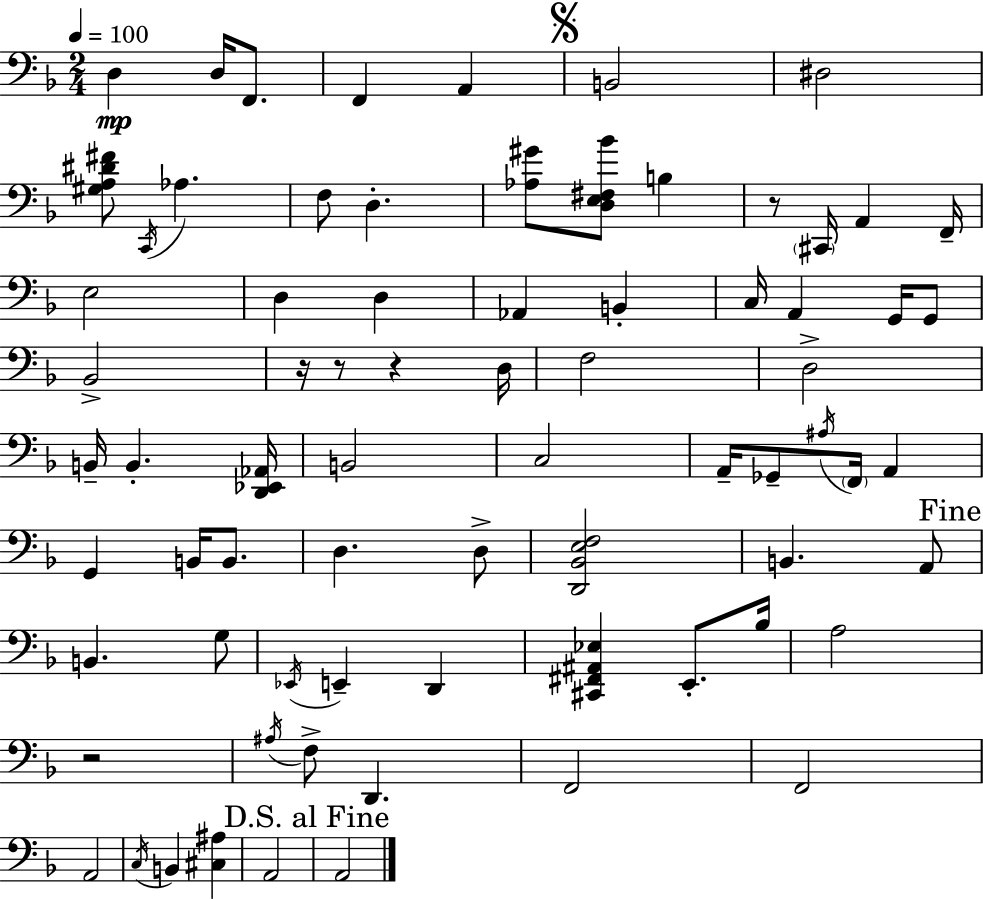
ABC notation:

X:1
T:
M:2/4
L:1/8
Q:1/4=100
K:Dm clef=bass
!mp!D,2 D,/2 F,,3/2 | F,,2 A,,2 !segno!| =B,,4 | ^D,4 |
[^G,A,^D^F] {/C,,/2} _A,3 | F, .D,3 | [_A,^G] [D,E,^F,B] =B,2 | z ^C,,/2 A,,2 !tenuto!F,,/2 |
E,4 | D,2 D,2 | _A,,2 .=B,,2 | C,/2 A,,2 G,,/2 G,, |
!accent!B,,4 | z/2 z z2 D,/2 | F,4 | !accent!D,4 |
!tenuto!=B,,/2 .=B,,3 [D,,_E,,_A,,]/2 | =B,,4 | C,4 | !tenuto!A,,/2 !tenuto!_G,, {/^A,/2} F,,/2 =A,,2 |
G,,2 =B,,/2 =B,,3/2 | D,3 !accent!D, | [D,,B,,E,F,]4 | =B,,3 A,, "^Fine"|
=B,,3 G, | {/_E,,/2} !tenuto!=E,,2 D,,2 | [^C,,^F,,^A,,_E,]2 .=E,,3/2 B,/2 | A,4 |
z4 | {/^A,/2} !accent!F, D,,3 | F,,4 | F,,4 |
A,,4 | {/C,/2} =B,,2 [^C,^A,]2 | A,,4 | A,,4 "^D.S. al Fine"|]